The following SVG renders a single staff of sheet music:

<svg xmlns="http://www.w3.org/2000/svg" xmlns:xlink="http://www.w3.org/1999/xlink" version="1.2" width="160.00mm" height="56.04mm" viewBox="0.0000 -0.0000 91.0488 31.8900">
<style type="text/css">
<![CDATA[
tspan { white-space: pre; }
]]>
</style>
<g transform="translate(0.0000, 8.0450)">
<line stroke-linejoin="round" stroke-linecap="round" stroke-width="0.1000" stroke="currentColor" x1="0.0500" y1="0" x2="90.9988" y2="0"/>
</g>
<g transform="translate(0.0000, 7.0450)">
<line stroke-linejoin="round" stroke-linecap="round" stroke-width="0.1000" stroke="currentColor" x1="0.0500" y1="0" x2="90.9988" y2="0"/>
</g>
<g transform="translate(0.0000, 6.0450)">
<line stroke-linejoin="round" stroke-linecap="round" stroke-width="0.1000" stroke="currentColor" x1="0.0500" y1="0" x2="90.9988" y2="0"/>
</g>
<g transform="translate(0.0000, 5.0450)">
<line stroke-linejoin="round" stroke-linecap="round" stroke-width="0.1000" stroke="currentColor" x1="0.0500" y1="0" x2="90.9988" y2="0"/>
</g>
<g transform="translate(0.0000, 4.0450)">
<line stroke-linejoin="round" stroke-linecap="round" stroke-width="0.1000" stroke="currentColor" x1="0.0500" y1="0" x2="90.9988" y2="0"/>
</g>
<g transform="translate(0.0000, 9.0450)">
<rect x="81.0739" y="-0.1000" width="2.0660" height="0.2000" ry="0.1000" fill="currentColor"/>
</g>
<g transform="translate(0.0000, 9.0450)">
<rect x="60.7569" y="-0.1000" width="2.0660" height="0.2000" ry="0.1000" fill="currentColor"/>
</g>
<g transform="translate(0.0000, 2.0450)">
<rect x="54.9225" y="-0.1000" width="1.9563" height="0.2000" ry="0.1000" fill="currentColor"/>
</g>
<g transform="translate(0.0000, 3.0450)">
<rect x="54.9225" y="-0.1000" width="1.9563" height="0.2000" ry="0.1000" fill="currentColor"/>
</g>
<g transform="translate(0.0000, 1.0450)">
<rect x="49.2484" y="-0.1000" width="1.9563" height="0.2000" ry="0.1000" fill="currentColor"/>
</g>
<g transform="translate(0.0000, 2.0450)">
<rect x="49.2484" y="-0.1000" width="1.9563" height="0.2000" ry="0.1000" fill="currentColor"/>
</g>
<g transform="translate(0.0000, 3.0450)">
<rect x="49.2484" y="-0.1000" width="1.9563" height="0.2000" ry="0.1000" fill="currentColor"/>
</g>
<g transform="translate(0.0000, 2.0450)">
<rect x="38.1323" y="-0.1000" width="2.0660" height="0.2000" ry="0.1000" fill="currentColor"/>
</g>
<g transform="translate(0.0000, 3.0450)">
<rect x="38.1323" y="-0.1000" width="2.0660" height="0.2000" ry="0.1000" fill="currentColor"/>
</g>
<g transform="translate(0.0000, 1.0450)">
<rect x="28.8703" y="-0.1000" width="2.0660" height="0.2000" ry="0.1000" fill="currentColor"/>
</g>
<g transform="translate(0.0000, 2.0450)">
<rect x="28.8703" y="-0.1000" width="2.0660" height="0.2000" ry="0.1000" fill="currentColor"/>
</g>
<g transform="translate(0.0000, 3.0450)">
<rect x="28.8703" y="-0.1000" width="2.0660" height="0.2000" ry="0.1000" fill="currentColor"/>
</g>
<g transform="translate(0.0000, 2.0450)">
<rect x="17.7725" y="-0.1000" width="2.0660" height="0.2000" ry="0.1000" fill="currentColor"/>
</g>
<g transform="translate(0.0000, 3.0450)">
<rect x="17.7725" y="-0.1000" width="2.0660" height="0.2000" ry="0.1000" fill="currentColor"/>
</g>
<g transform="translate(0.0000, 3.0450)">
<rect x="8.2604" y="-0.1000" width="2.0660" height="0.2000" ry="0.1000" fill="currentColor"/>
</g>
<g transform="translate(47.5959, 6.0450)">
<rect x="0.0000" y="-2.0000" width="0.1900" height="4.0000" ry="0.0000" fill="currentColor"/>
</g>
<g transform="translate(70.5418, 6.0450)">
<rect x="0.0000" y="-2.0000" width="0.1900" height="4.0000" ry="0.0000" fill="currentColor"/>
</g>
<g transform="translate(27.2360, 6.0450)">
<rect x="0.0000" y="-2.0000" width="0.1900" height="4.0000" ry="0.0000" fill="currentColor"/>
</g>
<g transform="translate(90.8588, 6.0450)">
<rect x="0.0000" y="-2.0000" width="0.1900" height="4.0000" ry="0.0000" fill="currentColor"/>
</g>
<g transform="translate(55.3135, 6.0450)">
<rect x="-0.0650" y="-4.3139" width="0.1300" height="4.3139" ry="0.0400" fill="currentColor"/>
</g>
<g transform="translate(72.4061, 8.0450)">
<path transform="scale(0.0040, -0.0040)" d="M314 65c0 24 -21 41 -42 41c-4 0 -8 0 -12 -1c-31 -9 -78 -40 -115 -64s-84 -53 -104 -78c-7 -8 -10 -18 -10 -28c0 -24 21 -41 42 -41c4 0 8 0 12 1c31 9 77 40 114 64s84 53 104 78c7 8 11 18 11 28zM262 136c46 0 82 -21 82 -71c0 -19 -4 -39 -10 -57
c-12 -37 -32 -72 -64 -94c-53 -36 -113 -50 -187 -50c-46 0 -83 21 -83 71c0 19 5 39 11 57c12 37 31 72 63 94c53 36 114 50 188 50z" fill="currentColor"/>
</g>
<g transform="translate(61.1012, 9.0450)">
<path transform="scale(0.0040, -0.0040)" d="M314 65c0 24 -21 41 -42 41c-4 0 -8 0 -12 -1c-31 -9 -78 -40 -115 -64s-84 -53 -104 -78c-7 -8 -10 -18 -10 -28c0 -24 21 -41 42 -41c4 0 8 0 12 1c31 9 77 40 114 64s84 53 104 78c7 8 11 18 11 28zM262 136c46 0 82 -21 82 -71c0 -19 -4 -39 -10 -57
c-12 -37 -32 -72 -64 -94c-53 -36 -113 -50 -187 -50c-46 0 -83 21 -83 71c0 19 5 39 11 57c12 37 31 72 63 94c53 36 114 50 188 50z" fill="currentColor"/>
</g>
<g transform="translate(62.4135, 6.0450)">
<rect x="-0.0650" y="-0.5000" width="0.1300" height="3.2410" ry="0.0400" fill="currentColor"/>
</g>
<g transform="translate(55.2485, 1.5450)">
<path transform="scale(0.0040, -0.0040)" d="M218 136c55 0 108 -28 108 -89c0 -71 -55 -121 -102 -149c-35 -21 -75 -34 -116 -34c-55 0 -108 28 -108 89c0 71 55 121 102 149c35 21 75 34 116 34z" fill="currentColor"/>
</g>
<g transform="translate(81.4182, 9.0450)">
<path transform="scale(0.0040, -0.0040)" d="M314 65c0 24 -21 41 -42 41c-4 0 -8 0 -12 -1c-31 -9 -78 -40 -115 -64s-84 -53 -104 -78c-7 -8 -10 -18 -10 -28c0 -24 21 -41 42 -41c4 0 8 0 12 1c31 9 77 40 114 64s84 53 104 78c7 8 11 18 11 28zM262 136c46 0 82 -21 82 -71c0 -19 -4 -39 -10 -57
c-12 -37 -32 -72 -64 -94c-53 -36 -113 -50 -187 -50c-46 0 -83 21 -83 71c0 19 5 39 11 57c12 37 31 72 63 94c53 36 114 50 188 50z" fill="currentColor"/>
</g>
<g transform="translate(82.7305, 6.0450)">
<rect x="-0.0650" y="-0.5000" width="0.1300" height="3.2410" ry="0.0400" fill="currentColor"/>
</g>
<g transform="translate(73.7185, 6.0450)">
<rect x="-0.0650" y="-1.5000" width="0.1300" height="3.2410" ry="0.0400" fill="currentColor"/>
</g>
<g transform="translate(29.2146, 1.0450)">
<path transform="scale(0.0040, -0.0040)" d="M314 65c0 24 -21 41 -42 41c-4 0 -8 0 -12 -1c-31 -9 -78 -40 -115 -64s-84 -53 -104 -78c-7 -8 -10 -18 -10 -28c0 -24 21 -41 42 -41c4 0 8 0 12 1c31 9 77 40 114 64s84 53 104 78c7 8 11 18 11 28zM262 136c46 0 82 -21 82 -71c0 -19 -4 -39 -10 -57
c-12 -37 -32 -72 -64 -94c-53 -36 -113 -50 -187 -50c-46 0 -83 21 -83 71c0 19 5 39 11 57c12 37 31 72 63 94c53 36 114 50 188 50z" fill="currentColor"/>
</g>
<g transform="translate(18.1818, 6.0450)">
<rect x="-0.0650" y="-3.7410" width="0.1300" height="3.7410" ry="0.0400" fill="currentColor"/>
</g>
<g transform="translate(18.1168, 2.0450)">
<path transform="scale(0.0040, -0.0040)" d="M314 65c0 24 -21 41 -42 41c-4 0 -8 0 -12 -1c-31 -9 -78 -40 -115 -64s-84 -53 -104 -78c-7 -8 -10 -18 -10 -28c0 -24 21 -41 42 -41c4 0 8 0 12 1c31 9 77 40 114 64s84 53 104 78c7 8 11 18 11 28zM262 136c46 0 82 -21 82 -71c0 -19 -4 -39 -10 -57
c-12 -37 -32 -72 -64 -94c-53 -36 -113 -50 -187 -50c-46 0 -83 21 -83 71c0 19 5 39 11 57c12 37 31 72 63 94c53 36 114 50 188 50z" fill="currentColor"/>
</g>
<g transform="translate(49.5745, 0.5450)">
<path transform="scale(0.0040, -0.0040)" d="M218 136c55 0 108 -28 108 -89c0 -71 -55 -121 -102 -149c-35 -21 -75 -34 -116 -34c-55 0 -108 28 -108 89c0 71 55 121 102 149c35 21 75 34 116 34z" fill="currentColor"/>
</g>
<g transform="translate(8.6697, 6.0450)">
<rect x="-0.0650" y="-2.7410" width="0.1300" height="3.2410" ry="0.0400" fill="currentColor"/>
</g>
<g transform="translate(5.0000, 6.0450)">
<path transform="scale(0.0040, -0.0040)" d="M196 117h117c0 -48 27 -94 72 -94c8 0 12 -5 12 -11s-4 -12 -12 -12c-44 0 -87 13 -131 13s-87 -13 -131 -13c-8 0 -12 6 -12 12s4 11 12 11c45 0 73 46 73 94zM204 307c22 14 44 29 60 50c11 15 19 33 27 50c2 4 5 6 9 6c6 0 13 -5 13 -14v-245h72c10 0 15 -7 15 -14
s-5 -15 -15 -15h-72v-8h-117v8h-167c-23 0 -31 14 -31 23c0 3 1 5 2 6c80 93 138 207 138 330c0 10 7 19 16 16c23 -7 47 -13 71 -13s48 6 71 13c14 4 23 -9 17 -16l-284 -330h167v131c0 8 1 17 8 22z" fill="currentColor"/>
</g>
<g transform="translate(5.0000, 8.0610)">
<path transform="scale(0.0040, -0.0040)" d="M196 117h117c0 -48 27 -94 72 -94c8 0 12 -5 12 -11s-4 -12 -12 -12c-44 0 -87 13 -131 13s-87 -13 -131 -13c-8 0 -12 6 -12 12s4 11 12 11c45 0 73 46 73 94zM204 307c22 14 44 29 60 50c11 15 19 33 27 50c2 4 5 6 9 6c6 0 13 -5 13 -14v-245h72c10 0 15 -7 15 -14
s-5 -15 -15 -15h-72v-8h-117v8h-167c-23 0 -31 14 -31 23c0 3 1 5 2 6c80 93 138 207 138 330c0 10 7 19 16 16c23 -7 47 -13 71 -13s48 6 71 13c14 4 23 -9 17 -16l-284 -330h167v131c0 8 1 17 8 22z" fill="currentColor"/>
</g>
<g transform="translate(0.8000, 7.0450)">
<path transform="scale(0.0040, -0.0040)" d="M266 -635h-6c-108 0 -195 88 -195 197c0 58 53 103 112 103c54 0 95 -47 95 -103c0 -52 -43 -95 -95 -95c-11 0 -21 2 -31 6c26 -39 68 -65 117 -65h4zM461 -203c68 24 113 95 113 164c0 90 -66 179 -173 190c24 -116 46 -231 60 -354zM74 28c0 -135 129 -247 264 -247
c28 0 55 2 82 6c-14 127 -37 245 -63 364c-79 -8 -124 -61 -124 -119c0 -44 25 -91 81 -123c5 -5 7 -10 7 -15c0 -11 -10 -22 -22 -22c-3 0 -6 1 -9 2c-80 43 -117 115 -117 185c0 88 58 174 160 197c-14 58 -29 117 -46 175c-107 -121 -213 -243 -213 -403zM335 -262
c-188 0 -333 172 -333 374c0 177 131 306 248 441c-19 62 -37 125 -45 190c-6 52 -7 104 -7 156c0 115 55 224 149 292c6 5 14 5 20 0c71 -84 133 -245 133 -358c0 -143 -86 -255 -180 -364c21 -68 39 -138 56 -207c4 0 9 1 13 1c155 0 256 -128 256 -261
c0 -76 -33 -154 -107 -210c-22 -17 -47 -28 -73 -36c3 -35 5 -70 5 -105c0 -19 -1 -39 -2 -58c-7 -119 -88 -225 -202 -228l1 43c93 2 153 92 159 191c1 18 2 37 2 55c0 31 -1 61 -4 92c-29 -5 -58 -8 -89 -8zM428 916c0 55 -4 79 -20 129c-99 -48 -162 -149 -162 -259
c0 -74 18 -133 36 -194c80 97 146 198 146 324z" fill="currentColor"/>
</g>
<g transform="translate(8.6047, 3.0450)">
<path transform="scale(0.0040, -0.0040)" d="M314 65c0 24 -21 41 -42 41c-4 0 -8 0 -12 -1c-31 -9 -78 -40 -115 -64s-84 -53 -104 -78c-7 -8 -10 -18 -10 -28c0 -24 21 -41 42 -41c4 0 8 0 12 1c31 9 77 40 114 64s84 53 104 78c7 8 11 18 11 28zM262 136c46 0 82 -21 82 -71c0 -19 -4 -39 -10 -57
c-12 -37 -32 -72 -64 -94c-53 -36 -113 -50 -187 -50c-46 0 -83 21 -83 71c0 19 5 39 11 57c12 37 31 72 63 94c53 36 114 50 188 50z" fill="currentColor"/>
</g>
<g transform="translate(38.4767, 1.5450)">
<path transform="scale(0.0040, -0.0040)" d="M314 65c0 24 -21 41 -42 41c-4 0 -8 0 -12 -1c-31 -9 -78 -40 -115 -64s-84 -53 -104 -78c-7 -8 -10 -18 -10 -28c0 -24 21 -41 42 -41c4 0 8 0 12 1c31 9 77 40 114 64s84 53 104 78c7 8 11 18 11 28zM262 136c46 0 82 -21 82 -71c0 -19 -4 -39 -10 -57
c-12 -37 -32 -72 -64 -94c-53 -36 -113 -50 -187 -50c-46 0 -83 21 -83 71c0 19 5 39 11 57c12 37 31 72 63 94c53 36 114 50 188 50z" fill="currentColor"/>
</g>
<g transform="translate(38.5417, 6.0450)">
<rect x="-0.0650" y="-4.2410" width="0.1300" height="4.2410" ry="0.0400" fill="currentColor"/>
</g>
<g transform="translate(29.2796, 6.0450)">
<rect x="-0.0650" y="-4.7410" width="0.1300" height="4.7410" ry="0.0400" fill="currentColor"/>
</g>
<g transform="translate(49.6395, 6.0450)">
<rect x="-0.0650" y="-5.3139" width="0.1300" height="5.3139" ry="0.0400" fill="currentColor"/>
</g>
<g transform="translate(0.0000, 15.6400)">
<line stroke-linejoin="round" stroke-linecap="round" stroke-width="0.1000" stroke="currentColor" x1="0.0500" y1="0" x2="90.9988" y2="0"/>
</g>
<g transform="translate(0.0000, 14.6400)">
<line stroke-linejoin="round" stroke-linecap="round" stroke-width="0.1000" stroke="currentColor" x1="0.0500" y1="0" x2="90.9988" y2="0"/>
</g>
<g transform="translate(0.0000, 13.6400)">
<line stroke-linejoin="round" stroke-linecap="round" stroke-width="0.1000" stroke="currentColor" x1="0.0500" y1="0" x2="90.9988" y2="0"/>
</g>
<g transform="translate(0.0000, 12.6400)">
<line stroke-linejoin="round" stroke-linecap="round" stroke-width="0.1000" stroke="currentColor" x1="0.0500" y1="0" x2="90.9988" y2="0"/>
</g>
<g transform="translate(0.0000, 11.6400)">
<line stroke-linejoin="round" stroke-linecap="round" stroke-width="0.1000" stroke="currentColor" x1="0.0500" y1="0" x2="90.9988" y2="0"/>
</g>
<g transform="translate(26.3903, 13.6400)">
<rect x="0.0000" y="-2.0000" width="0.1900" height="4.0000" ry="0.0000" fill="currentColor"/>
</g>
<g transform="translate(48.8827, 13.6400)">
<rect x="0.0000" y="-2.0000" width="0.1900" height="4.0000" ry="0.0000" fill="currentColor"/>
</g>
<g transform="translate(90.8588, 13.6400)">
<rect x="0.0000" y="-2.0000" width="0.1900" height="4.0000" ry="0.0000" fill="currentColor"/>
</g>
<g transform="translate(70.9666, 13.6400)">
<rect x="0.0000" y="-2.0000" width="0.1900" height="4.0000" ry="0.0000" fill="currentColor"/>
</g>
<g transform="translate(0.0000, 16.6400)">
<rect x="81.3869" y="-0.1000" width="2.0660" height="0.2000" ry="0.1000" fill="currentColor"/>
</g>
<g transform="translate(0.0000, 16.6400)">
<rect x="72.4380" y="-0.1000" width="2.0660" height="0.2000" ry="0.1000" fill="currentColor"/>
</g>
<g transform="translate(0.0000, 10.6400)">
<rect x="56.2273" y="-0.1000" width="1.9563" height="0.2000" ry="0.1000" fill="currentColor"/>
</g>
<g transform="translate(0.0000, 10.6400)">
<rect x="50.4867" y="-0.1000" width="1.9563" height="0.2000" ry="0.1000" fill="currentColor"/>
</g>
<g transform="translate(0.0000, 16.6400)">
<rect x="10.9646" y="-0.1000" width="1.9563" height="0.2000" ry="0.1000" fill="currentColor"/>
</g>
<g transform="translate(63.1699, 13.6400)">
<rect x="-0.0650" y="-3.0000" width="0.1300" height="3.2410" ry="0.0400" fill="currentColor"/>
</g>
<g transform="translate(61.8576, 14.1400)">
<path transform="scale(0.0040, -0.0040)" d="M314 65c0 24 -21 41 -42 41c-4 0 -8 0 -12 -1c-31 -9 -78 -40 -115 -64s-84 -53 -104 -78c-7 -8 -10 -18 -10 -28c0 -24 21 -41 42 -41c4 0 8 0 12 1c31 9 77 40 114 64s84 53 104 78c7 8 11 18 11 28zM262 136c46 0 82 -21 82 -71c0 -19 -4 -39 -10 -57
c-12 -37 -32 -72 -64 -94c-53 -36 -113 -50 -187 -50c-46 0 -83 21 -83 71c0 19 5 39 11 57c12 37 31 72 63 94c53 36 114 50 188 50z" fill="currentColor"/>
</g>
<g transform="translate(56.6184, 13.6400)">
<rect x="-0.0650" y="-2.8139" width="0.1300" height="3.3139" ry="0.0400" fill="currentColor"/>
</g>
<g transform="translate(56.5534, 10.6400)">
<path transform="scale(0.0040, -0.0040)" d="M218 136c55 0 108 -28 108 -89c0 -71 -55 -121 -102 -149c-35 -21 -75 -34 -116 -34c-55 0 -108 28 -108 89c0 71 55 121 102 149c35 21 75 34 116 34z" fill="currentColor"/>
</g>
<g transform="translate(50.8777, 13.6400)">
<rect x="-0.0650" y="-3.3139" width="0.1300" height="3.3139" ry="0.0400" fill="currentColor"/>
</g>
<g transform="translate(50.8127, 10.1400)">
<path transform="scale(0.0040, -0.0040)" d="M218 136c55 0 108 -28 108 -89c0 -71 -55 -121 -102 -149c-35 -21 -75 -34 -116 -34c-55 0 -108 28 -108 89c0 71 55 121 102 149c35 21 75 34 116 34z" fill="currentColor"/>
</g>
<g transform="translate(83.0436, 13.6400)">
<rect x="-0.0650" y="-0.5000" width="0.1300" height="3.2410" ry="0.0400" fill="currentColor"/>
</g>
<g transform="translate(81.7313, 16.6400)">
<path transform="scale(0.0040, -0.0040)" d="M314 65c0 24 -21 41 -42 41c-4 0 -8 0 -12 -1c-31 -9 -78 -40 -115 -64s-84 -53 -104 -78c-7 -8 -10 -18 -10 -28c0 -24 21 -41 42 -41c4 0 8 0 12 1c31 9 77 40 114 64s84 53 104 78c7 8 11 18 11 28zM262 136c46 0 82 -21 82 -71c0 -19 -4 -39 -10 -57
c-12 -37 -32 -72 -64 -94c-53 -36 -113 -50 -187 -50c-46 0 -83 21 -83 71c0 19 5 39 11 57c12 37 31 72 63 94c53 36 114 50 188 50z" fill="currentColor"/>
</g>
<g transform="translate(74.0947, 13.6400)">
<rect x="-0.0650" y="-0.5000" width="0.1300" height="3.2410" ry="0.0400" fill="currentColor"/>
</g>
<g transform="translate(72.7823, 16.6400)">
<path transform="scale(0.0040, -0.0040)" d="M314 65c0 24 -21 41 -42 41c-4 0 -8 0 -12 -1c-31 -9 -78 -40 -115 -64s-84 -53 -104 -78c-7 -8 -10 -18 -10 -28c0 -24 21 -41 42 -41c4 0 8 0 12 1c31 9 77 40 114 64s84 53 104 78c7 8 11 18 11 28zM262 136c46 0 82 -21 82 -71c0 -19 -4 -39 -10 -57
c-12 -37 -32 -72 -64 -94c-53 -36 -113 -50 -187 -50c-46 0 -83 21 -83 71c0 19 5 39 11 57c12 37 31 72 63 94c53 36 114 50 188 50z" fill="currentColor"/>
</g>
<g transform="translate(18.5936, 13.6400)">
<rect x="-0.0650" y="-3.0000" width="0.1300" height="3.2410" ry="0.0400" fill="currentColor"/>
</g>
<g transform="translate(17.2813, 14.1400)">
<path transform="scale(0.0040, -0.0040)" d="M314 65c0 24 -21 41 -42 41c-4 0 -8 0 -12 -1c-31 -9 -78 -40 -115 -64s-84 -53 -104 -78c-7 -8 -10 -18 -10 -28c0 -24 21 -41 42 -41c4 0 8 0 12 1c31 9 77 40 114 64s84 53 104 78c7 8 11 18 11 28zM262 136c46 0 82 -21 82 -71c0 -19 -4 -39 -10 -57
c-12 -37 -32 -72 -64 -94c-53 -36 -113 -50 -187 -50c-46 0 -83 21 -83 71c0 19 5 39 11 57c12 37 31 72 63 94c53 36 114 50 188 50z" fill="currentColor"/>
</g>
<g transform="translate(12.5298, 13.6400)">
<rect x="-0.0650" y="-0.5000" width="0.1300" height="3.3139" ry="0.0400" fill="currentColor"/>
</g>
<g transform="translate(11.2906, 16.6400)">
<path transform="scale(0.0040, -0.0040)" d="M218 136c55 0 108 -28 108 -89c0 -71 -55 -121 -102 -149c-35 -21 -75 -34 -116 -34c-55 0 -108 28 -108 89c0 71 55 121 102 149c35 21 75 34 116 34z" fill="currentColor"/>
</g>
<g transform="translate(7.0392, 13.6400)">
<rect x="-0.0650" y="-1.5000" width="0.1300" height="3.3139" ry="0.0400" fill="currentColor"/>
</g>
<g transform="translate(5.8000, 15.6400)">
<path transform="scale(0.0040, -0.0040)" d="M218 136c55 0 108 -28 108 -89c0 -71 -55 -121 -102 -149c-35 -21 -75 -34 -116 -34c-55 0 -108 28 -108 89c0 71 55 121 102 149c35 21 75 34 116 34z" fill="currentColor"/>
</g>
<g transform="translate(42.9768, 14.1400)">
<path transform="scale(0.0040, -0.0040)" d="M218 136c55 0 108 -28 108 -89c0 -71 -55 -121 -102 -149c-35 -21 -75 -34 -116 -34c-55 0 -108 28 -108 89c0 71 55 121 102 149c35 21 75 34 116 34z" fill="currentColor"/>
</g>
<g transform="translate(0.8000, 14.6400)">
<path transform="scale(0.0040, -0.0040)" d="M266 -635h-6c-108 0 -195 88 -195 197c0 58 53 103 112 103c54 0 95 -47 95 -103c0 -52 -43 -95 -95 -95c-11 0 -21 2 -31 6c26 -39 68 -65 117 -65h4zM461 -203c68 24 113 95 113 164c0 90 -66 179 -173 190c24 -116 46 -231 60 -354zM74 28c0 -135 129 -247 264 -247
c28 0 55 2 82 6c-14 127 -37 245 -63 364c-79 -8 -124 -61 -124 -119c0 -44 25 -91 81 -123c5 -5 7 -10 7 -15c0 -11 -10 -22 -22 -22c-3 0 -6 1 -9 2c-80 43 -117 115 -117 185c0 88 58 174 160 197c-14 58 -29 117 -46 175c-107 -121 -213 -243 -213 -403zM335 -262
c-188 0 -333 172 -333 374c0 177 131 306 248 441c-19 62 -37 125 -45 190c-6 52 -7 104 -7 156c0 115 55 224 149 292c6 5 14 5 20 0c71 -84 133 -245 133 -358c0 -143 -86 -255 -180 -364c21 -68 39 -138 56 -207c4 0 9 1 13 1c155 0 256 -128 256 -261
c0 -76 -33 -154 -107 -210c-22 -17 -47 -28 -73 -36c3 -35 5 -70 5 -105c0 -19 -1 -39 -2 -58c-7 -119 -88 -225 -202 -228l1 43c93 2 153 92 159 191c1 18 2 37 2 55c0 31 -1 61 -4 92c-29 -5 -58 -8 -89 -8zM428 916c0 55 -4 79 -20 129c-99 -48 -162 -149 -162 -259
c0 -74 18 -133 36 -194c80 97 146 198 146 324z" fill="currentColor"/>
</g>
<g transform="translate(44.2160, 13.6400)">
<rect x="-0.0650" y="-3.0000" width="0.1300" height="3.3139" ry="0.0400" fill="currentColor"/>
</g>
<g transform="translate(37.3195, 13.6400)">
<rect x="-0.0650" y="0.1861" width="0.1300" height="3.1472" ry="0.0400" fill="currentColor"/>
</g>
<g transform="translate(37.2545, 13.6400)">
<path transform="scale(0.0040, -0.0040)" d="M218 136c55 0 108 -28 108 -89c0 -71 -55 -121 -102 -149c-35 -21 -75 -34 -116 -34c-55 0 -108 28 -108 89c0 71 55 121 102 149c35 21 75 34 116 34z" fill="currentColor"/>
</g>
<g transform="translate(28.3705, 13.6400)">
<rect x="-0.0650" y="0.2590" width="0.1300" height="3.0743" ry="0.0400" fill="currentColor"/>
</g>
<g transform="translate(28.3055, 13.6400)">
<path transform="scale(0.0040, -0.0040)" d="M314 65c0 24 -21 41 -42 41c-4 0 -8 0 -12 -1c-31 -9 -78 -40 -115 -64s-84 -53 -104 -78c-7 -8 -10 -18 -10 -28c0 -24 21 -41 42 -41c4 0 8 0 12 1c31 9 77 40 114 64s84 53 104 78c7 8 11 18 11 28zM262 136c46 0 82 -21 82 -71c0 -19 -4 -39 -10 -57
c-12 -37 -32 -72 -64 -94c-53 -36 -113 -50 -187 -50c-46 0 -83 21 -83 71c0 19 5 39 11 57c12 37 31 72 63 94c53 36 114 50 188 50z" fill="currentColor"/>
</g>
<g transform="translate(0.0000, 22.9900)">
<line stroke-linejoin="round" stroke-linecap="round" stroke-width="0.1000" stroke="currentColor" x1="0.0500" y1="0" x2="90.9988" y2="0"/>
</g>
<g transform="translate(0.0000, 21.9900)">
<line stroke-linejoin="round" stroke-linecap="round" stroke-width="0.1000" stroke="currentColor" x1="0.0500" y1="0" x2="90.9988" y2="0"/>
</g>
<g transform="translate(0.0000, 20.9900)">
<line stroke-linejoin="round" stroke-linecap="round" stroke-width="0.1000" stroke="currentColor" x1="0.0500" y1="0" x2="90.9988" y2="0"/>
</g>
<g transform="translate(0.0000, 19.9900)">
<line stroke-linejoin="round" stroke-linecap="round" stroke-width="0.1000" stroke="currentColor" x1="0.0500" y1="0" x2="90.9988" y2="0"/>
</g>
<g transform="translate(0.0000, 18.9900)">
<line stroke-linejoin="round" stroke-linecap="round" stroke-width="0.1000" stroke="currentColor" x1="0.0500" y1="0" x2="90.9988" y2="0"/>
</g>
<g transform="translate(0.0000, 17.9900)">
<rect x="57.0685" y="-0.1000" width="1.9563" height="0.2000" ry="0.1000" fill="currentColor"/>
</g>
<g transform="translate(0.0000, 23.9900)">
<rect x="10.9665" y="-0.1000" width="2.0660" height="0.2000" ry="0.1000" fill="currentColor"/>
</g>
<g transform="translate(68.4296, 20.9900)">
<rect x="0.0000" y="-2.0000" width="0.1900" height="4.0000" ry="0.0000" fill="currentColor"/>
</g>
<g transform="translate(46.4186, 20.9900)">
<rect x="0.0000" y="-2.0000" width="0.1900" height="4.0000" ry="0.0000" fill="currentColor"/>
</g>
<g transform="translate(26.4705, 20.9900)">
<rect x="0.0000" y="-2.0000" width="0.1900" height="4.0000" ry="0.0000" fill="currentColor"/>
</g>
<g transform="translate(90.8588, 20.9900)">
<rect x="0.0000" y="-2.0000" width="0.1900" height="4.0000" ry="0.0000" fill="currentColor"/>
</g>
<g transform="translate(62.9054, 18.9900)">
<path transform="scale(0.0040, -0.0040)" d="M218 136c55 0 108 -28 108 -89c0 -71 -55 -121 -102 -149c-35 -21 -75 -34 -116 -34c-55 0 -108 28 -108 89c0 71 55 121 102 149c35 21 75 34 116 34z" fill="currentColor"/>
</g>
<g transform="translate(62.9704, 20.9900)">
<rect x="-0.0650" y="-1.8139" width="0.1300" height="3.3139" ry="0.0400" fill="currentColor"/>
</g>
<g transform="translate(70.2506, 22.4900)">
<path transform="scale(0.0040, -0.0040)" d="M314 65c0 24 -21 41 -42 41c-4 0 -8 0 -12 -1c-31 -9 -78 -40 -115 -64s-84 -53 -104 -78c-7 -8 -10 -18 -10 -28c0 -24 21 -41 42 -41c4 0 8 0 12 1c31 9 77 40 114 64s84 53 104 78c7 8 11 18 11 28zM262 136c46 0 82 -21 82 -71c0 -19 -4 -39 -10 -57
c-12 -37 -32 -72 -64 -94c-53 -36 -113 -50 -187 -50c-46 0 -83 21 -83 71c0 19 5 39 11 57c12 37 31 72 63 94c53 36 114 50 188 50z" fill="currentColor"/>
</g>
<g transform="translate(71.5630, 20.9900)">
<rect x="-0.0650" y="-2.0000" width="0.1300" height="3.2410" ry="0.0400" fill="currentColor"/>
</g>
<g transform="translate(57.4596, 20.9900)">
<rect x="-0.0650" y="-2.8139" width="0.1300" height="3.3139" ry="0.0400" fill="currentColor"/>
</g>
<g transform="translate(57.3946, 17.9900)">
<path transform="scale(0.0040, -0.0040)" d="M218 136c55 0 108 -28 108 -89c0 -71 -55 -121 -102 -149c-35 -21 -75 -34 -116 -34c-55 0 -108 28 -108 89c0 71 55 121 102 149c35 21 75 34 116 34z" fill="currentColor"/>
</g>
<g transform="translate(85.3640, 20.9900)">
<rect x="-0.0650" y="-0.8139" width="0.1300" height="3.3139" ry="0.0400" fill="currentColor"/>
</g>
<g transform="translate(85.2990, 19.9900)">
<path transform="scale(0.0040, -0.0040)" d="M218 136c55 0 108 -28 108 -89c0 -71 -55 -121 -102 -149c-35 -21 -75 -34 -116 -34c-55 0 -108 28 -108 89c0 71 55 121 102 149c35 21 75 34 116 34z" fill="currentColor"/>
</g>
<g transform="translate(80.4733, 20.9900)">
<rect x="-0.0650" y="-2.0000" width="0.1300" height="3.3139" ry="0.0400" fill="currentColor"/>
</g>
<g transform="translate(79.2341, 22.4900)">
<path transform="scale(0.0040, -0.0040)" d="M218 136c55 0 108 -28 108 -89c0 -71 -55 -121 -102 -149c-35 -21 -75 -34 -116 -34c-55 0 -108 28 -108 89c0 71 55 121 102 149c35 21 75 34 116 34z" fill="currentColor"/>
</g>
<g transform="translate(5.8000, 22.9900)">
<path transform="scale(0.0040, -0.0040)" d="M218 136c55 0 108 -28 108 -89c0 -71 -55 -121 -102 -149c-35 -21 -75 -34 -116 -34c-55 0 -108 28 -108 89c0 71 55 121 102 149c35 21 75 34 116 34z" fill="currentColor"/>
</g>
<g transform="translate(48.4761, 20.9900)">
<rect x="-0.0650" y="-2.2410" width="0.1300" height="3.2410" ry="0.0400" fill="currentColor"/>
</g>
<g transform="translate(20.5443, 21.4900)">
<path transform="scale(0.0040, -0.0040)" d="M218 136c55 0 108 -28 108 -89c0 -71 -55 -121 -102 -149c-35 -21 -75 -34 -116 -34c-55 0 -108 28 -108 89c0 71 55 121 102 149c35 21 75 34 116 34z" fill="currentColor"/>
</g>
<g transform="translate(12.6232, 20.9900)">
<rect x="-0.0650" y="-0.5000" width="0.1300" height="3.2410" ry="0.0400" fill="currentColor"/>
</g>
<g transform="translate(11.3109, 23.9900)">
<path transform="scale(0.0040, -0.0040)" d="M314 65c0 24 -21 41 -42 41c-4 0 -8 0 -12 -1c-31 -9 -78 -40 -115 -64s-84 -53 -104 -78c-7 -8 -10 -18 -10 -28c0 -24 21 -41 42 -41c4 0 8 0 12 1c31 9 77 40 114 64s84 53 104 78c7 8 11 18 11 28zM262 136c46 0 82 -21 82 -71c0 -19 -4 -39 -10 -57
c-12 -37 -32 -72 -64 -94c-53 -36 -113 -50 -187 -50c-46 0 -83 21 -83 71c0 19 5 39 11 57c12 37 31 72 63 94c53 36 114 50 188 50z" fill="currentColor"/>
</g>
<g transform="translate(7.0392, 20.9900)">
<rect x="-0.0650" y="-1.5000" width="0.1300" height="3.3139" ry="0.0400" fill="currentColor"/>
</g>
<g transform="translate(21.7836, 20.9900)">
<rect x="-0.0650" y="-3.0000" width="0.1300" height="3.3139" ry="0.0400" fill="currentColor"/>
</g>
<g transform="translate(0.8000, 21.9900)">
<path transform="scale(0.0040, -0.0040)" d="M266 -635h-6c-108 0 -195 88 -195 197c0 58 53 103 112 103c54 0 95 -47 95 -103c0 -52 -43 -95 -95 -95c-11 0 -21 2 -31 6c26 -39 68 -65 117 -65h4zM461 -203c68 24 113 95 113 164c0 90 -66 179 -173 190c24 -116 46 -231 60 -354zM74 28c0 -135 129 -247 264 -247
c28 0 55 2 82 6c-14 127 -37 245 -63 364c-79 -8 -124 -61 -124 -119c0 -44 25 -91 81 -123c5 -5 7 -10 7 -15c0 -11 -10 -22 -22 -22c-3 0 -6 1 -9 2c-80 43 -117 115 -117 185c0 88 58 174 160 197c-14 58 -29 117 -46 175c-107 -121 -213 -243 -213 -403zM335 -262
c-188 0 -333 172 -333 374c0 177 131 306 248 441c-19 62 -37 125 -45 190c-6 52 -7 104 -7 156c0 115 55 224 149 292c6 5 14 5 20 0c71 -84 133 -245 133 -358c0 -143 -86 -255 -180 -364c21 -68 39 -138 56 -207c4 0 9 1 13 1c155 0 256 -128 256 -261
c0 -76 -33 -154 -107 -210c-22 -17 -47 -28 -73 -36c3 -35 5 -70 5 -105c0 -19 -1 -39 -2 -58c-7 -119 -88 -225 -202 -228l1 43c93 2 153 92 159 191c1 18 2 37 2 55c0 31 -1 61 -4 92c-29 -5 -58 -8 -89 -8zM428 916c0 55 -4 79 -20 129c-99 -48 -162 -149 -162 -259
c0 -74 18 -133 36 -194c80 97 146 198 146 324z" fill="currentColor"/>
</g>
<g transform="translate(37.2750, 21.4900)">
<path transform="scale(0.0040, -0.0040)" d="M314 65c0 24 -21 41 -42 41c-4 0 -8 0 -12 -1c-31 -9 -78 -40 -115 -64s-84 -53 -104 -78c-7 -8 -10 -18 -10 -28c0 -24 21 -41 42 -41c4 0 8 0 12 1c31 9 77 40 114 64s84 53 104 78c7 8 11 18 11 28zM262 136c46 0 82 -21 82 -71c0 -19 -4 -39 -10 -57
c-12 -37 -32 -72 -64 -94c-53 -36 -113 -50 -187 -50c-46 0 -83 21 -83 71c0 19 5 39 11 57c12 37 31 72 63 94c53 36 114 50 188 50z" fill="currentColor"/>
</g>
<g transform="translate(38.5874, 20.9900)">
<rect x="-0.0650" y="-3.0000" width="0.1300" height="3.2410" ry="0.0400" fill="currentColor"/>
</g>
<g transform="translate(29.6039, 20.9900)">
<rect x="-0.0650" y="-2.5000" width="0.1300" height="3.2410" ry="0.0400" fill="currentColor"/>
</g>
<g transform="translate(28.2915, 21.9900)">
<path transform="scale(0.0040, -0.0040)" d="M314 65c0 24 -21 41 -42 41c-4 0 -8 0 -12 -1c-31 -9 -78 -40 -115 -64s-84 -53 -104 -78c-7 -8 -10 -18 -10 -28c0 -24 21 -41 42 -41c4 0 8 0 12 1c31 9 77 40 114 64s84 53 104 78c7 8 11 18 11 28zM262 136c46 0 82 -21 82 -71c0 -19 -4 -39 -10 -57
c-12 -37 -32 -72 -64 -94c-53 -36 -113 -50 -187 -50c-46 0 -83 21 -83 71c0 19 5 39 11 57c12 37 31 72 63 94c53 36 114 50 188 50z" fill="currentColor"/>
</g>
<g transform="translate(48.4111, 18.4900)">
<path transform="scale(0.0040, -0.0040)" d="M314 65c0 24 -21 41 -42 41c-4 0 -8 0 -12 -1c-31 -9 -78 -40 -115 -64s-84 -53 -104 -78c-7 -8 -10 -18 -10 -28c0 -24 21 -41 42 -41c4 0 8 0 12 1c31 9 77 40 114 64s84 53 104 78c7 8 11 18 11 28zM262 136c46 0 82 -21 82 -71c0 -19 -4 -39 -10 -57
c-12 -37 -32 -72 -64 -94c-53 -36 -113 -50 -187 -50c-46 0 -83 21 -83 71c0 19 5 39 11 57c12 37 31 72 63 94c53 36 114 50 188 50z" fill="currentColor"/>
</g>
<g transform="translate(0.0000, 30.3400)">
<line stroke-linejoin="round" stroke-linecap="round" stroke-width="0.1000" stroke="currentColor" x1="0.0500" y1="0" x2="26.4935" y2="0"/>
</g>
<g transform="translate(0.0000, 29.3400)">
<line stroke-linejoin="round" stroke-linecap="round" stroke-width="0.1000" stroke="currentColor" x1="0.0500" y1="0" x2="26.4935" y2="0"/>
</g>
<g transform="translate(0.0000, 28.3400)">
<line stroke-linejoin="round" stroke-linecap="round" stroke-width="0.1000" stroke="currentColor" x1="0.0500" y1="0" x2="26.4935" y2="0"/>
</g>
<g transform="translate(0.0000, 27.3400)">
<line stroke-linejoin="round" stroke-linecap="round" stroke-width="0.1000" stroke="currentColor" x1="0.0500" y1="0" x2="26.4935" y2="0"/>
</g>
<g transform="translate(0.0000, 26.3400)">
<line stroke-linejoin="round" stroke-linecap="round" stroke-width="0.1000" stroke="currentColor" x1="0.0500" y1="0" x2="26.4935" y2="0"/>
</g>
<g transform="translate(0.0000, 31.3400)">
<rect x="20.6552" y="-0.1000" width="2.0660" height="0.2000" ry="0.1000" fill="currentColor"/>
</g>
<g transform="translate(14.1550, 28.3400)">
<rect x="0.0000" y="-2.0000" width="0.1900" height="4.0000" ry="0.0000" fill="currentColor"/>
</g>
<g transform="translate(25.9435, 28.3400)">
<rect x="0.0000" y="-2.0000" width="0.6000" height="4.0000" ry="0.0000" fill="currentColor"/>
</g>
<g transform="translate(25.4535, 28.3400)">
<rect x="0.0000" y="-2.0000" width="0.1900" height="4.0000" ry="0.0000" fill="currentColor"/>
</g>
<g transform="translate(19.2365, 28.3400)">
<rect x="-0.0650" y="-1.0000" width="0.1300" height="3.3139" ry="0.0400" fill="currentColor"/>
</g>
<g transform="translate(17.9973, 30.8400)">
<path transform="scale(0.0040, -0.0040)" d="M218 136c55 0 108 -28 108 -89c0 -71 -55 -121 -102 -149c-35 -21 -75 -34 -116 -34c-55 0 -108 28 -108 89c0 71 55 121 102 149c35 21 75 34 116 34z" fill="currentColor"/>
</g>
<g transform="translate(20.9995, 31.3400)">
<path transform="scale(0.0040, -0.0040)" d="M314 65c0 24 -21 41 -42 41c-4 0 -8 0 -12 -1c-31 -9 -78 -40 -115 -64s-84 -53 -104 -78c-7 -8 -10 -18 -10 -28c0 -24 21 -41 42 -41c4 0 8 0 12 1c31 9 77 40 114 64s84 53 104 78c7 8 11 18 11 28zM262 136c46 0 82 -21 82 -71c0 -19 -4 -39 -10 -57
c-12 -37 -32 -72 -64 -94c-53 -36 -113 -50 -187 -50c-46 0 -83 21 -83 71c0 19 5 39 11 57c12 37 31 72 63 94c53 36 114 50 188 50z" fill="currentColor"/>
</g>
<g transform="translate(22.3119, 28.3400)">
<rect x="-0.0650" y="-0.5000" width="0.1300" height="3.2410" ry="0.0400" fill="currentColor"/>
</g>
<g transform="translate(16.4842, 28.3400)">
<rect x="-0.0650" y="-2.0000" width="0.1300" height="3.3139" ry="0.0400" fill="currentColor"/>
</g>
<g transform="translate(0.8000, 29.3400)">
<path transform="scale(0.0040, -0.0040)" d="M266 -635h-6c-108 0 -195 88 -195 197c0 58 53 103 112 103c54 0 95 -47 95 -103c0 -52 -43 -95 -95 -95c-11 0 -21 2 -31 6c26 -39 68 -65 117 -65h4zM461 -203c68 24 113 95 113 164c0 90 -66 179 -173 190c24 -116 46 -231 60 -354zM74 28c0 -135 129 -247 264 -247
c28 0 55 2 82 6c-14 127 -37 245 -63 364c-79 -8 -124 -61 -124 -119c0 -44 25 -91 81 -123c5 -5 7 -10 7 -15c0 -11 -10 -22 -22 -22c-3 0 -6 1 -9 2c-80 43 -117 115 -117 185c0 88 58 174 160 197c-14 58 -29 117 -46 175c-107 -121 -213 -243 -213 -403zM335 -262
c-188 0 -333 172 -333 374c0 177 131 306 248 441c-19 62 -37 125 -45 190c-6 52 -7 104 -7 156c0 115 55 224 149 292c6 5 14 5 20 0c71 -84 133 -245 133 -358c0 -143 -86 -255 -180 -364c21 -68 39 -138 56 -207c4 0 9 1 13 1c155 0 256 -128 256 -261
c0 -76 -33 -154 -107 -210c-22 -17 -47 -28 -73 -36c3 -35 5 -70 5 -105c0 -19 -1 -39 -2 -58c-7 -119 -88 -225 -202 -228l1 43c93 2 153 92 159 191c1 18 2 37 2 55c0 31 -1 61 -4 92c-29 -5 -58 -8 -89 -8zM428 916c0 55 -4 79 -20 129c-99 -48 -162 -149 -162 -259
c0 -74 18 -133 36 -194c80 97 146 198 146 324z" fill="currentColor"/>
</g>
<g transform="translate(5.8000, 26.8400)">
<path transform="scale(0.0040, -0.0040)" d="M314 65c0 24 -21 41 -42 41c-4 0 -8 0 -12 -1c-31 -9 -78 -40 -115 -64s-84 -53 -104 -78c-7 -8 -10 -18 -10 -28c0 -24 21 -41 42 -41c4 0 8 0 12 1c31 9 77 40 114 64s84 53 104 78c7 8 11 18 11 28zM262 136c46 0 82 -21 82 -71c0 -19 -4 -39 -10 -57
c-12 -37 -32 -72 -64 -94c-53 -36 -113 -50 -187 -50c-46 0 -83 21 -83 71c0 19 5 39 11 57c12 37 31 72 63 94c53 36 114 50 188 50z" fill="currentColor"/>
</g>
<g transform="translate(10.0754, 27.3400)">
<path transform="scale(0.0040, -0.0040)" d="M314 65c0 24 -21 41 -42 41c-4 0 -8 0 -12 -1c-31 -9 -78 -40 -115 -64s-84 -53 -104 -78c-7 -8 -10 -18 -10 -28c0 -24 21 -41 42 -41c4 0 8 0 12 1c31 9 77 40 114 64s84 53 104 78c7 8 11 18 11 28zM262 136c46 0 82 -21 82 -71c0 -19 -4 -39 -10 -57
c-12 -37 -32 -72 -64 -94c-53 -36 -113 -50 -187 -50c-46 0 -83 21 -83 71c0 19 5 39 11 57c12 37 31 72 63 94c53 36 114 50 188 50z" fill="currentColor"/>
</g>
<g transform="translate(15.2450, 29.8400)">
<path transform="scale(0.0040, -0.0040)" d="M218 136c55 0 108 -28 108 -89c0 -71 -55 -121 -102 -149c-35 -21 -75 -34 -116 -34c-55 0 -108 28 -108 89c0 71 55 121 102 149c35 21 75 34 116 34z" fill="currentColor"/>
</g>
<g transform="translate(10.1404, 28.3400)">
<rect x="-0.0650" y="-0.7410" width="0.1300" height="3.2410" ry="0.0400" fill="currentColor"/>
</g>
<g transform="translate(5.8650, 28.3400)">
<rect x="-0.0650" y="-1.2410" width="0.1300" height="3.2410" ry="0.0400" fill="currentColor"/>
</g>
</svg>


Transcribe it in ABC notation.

X:1
T:
M:4/4
L:1/8
K:C
a4 c'4 | e'4 d'4 | f'2 d'2 C4 | E4 C4 |
E2 C2 A4 | B4 B2 A2 | b2 a2 A4 | C4 C4 |
E2 C4 A2 | G4 A4 | g4 a2 f2 | F4 F2 d2 |
e4 d4 | F2 D2 C4 |]